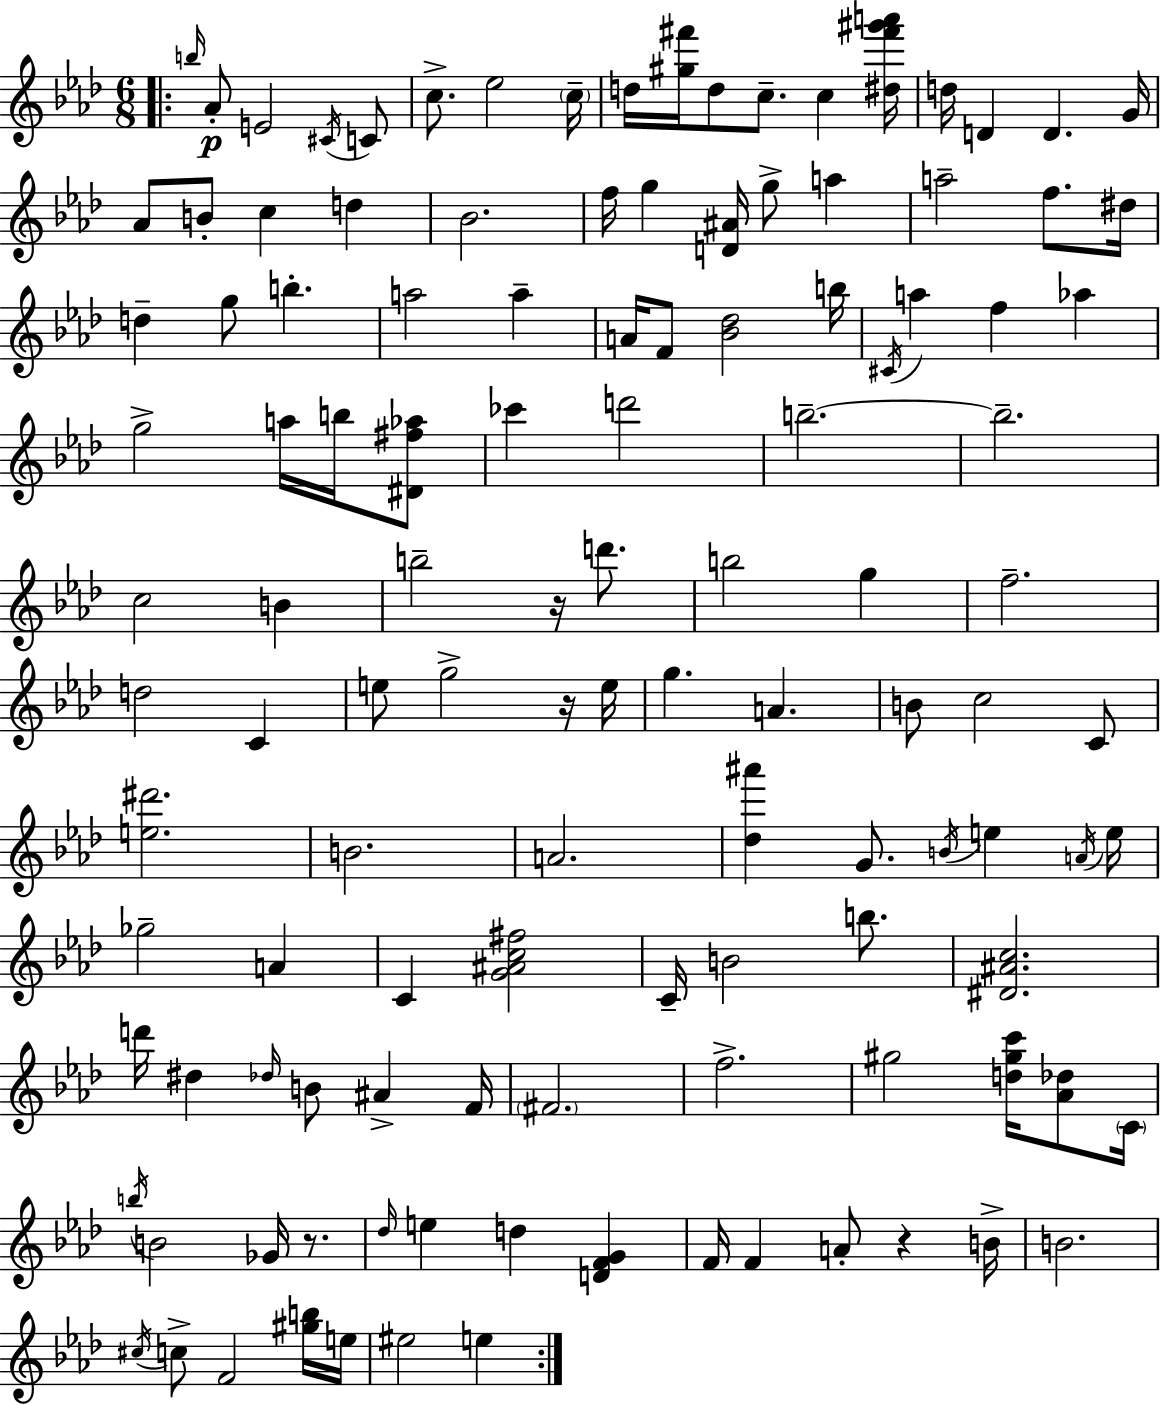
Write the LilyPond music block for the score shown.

{
  \clef treble
  \numericTimeSignature
  \time 6/8
  \key f \minor
  \repeat volta 2 { \bar ".|:" \grace { b''16 }\p aes'8-. e'2 \acciaccatura { cis'16 } c'8 | c''8.-> ees''2 \parenthesize c''16-- | d''16 <gis'' fis'''>16 d''8 c''8.-- c''4 <dis'' fis''' gis''' a'''>16 | d''16 d'4 d'4. g'16 | \break aes'8 b'8-. c''4 d''4 | bes'2. | f''16 g''4 <d' ais'>16 g''8-> a''4 | a''2-- f''8. dis''16 | \break d''4-- g''8 b''4.-. | a''2 a''4-- | a'16 f'8 <bes' des''>2 b''16 | \acciaccatura { cis'16 } a''4 f''4 aes''4 | \break g''2-> a''16 b''16 <dis' fis'' aes''>8 | ces'''4 d'''2 | b''2.--~ | b''2.-- | \break c''2 b'4 | b''2-- r16 d'''8. | b''2 g''4 | f''2.-- | \break d''2 c'4 | e''8 g''2-> r16 e''16 | g''4. a'4. | b'8 c''2 c'8 | \break <e'' dis'''>2. | b'2. | a'2. | <des'' ais'''>4 g'8. \acciaccatura { b'16 } e''4 \acciaccatura { a'16 } e''16 | \break ges''2-- a'4 | c'4 <g' ais' c'' fis''>2 | c'16-- b'2 b''8. | <dis' ais' c''>2. | \break d'''16 dis''4 \grace { des''16 } b'8 ais'4-> f'16 | \parenthesize fis'2. | f''2.-> | gis''2 <d'' gis'' c'''>16 <aes' des''>8 \parenthesize c'16 | \break \acciaccatura { b''16 } b'2 ges'16 r8. | \grace { des''16 } e''4 d''4 <d' f' g'>4 | f'16 f'4 a'8-. r4 b'16-> | b'2. | \break \acciaccatura { cis''16 } c''8-> f'2 <gis'' b''>16 e''16 | eis''2 e''4 | }
}